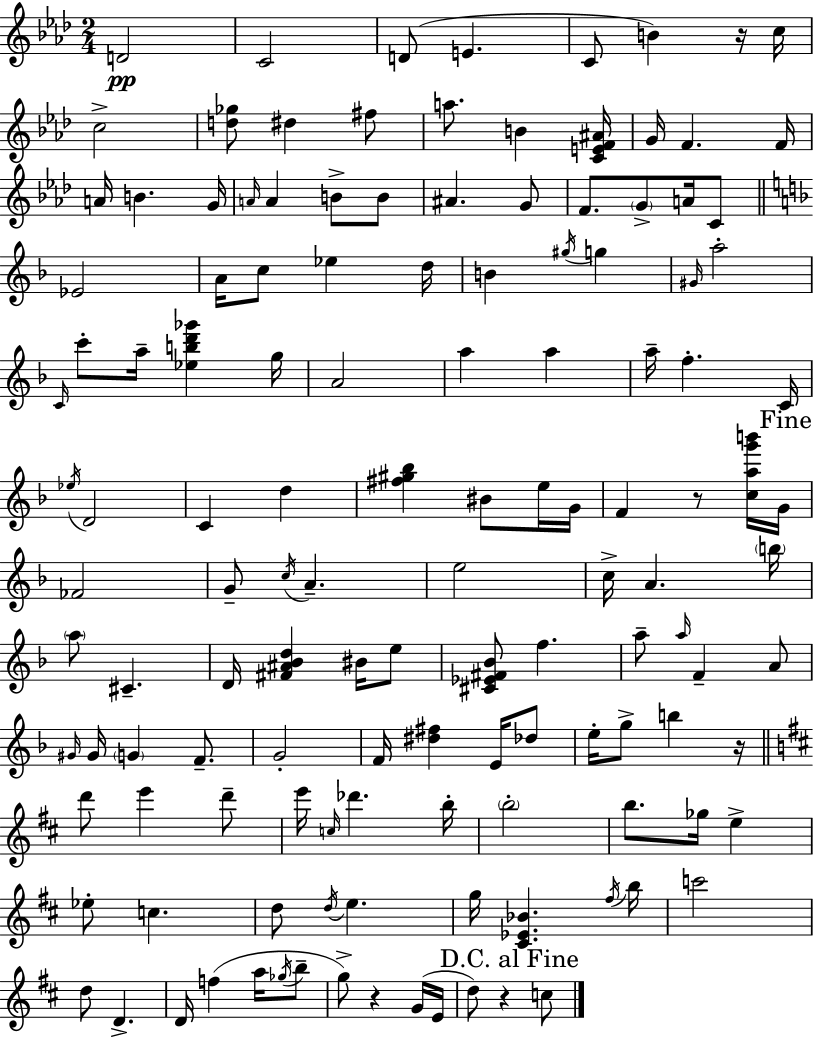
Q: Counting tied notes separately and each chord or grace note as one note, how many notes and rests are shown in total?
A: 132